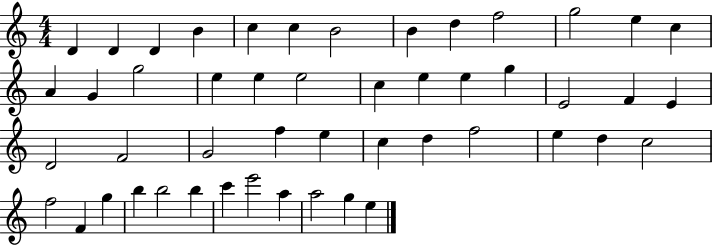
D4/q D4/q D4/q B4/q C5/q C5/q B4/h B4/q D5/q F5/h G5/h E5/q C5/q A4/q G4/q G5/h E5/q E5/q E5/h C5/q E5/q E5/q G5/q E4/h F4/q E4/q D4/h F4/h G4/h F5/q E5/q C5/q D5/q F5/h E5/q D5/q C5/h F5/h F4/q G5/q B5/q B5/h B5/q C6/q E6/h A5/q A5/h G5/q E5/q